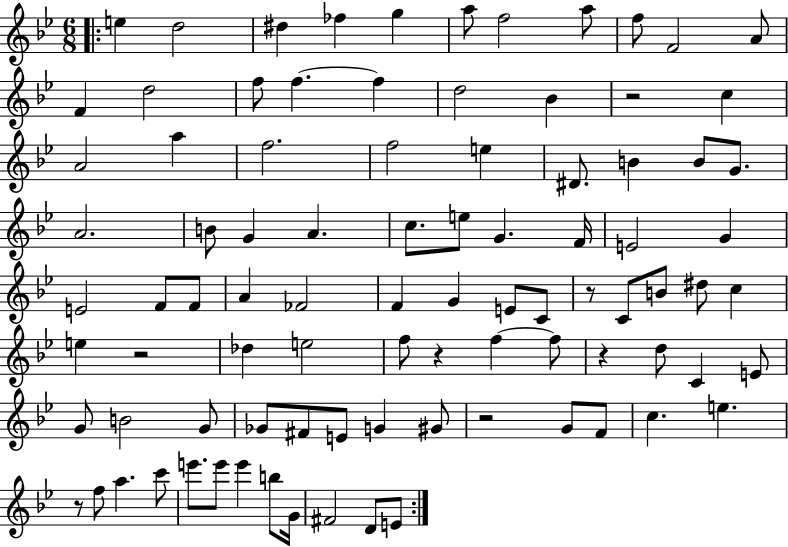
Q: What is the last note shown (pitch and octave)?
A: E4